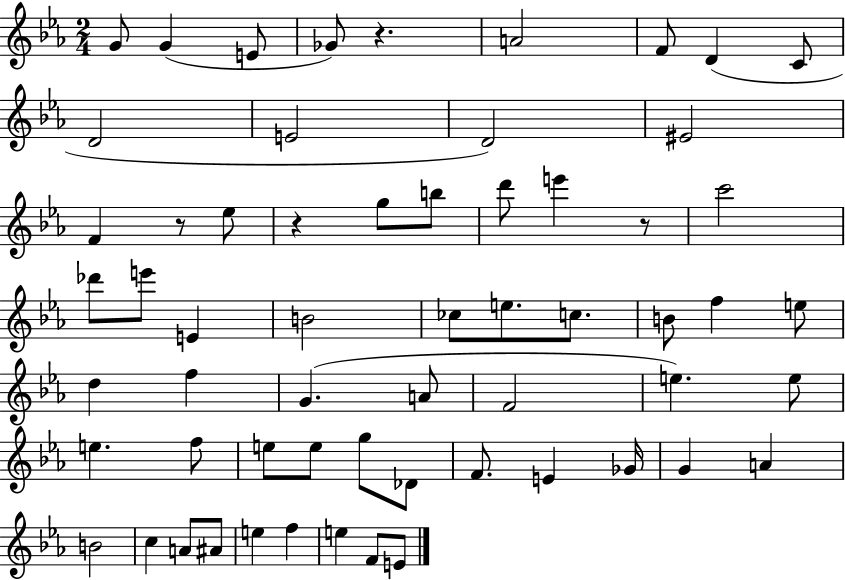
G4/e G4/q E4/e Gb4/e R/q. A4/h F4/e D4/q C4/e D4/h E4/h D4/h E#4/h F4/q R/e Eb5/e R/q G5/e B5/e D6/e E6/q R/e C6/h Db6/e E6/e E4/q B4/h Cb5/e E5/e. C5/e. B4/e F5/q E5/e D5/q F5/q G4/q. A4/e F4/h E5/q. E5/e E5/q. F5/e E5/e E5/e G5/e Db4/e F4/e. E4/q Gb4/s G4/q A4/q B4/h C5/q A4/e A#4/e E5/q F5/q E5/q F4/e E4/e